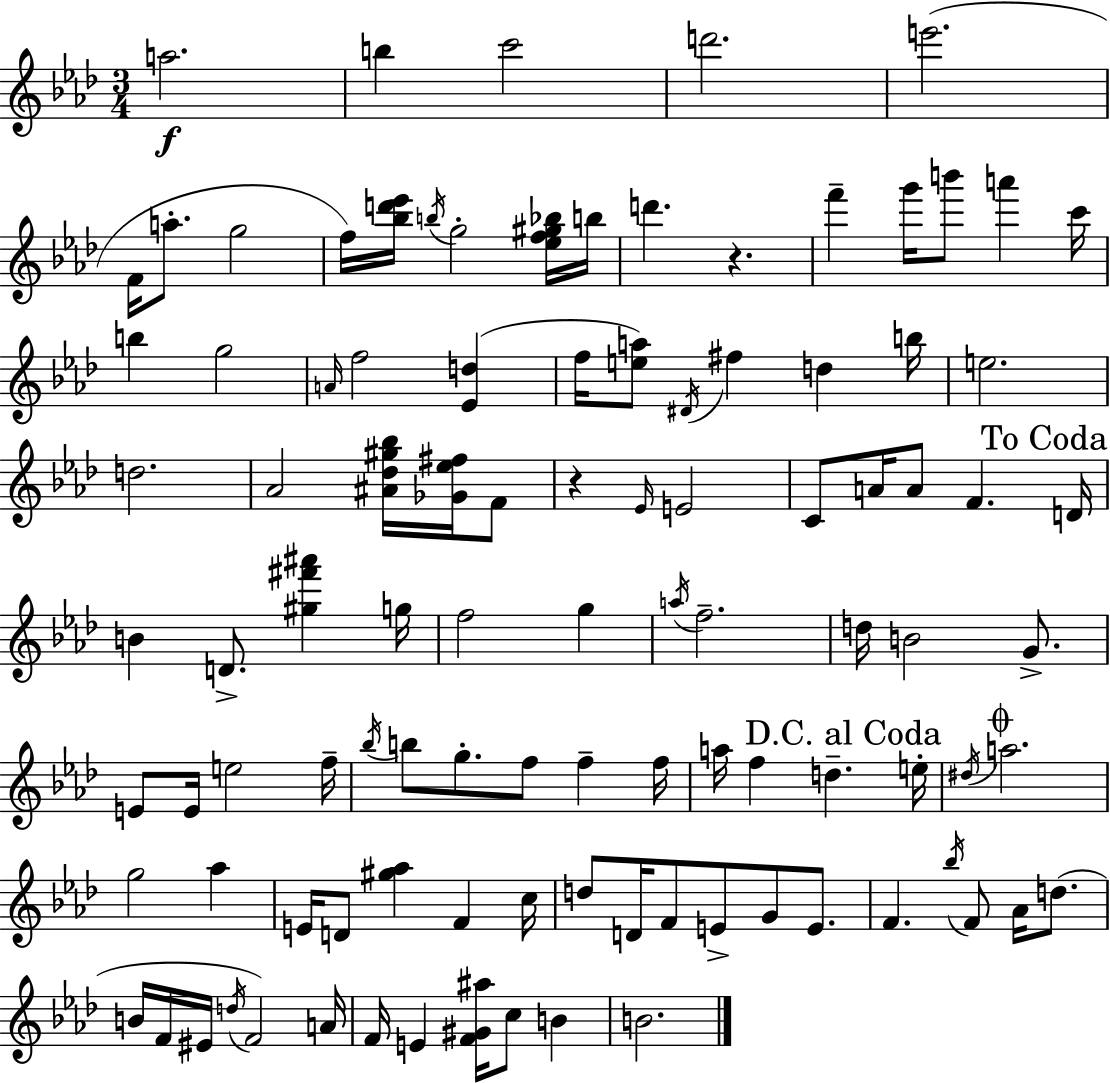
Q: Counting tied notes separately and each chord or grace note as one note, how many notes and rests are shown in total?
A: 103